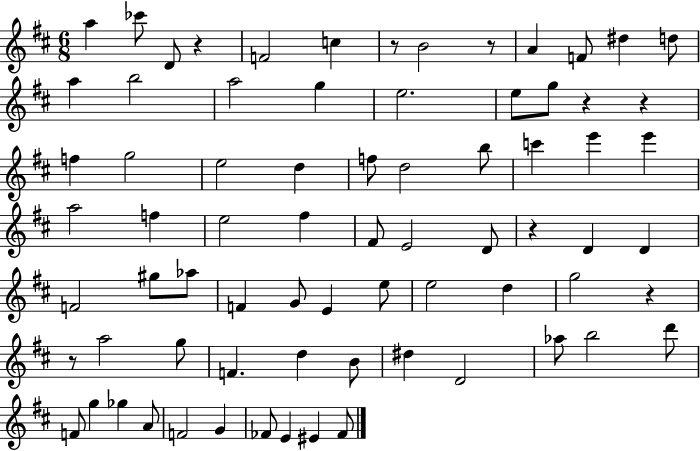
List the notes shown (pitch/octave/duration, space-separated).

A5/q Cb6/e D4/e R/q F4/h C5/q R/e B4/h R/e A4/q F4/e D#5/q D5/e A5/q B5/h A5/h G5/q E5/h. E5/e G5/e R/q R/q F5/q G5/h E5/h D5/q F5/e D5/h B5/e C6/q E6/q E6/q A5/h F5/q E5/h F#5/q F#4/e E4/h D4/e R/q D4/q D4/q F4/h G#5/e Ab5/e F4/q G4/e E4/q E5/e E5/h D5/q G5/h R/q R/e A5/h G5/e F4/q. D5/q B4/e D#5/q D4/h Ab5/e B5/h D6/e F4/e G5/q Gb5/q A4/e F4/h G4/q Fb4/e E4/q E#4/q Fb4/e